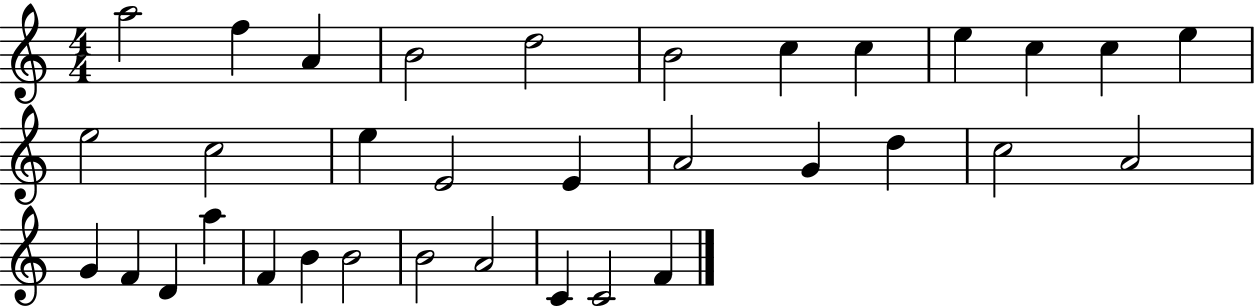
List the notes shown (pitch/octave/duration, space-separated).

A5/h F5/q A4/q B4/h D5/h B4/h C5/q C5/q E5/q C5/q C5/q E5/q E5/h C5/h E5/q E4/h E4/q A4/h G4/q D5/q C5/h A4/h G4/q F4/q D4/q A5/q F4/q B4/q B4/h B4/h A4/h C4/q C4/h F4/q